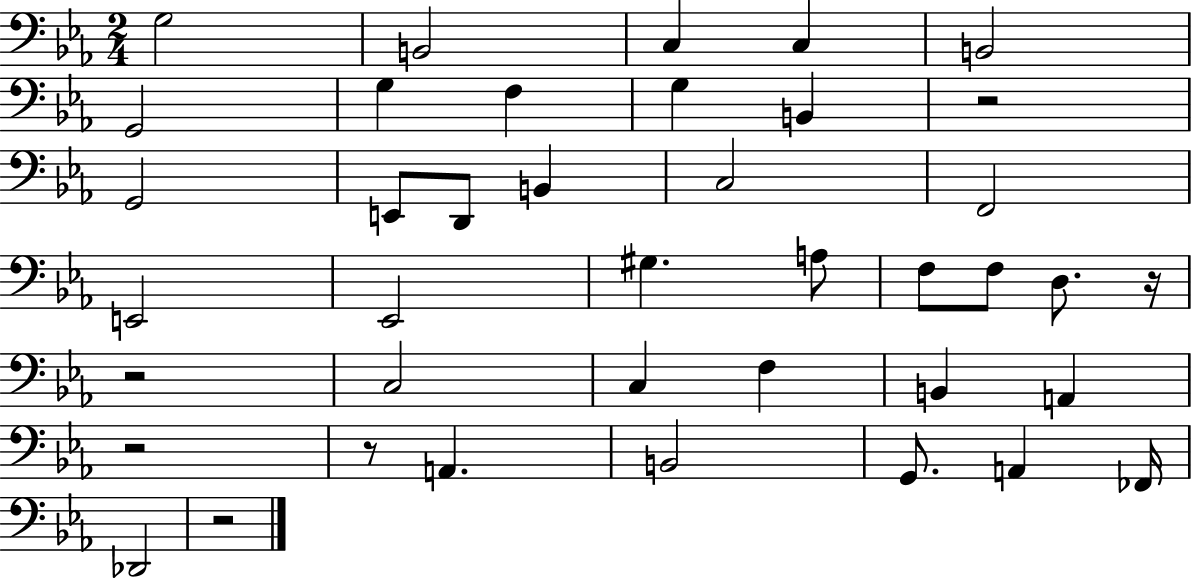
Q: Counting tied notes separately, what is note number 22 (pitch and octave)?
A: F3